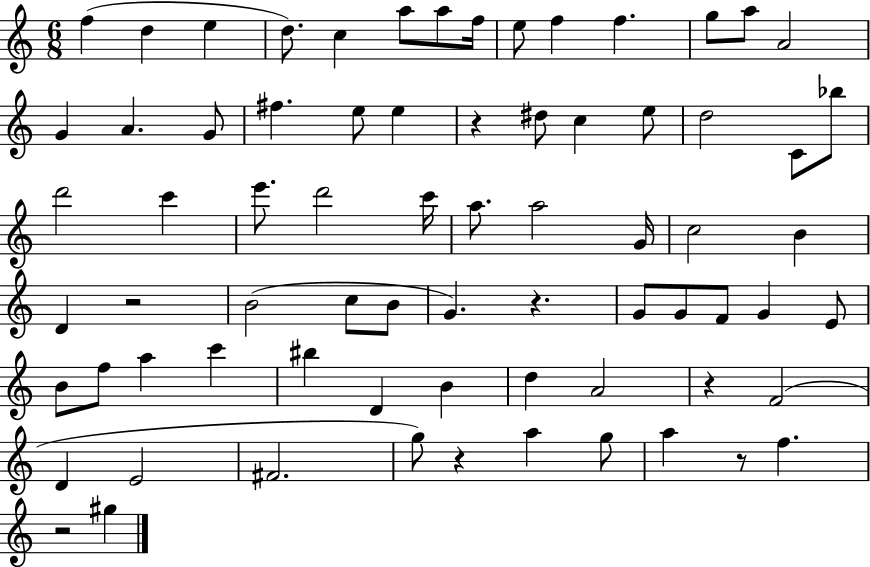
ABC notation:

X:1
T:
M:6/8
L:1/8
K:C
(f2 d2 e2 | d3/2) c2 a a f/2 | e f2 f3 | g a A4 |
G2 A3 G | ^f3 e e2 | z2 ^d c2 e | d4 C _b |
d'4 c'2 | e'3/2 d'4 c'/2 | a3/2 a4 G/2 | c4 B2 |
D2 z4 | (B4 c B | G3) z3 | G G F G2 E |
B f a2 c'2 | ^b2 D2 =B2 | d2 A4 | z2 (F4 |
D2 E4 | ^F6 | g) z2 a2 g | a2 z f3 |
z4 ^g2 |]